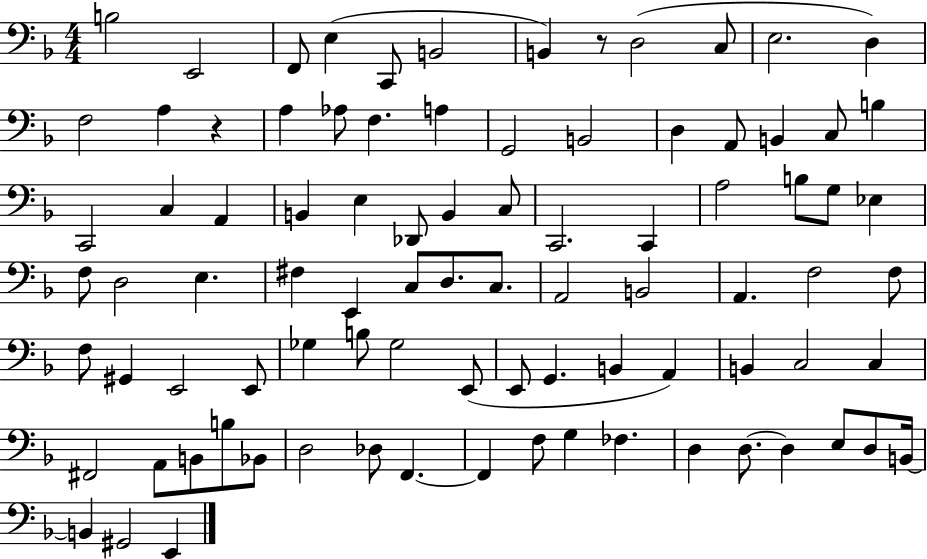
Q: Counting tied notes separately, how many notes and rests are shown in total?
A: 89